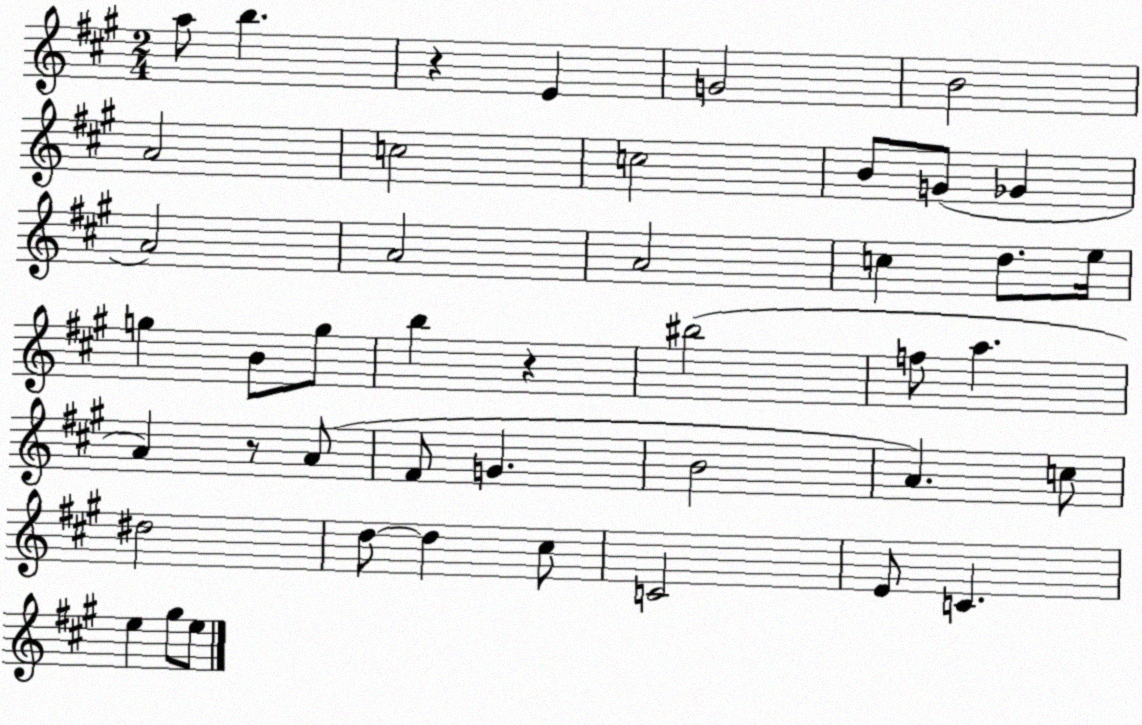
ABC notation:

X:1
T:
M:2/4
L:1/8
K:A
a b3 | z2 E2 | =G4 | B4 |
A4 | =c4 | =c4 | B (=G _G2 |
A4) | A4 | A4 | =c2 d3/2 e/2 |
=g2 B =g | b2 z2 | (^b4 | =f a3 |
A2) z (A | F =G3 | B4 | A3) =c |
^d4 | d- d2 c | =C4 | E =C3 |
e2 g e |]